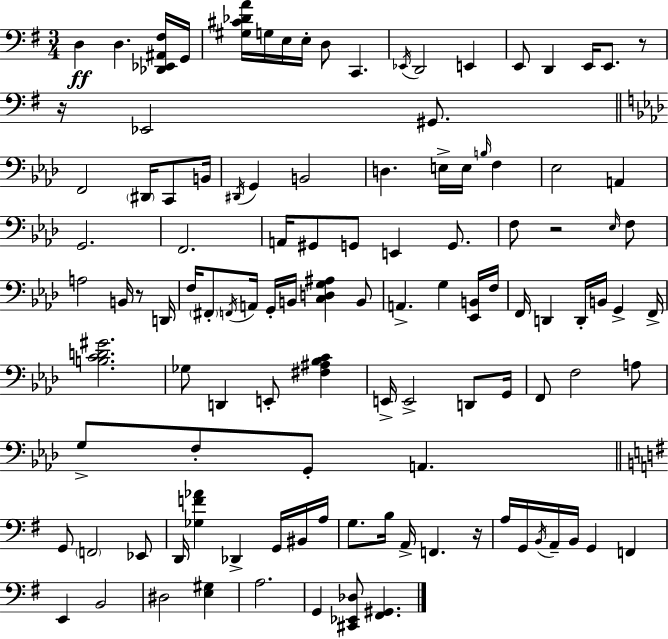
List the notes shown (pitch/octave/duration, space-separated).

D3/q D3/q. [Db2,Eb2,A#2,F#3]/s G2/s [G#3,C#4,Db4,A4]/s G3/s E3/s E3/s D3/e C2/q. {Eb2/s} D2/h E2/q E2/e D2/q E2/s E2/e. R/e R/s Eb2/h G#2/e. F2/h D#2/s C2/e B2/s {D#2/s} G2/q B2/h D3/q. E3/s E3/s {B3/s} F3/q Eb3/h A2/q G2/h. F2/h. A2/s G#2/e G2/e E2/q G2/e. F3/e R/h {Eb3/s} F3/e A3/h B2/s R/e D2/s F3/s F#2/e {F2/s} A2/s G2/s B2/s [C3,D3,G3,A#3]/q B2/e A2/q. G3/q [Eb2,B2]/s F3/s F2/s D2/q D2/s B2/s G2/q F2/s [B3,C4,D4,G#4]/h. Gb3/e D2/q E2/e [F#3,A#3,Bb3,C4]/q E2/s E2/h D2/e G2/s F2/e F3/h A3/e G3/e F3/e G2/e A2/q. G2/e F2/h Eb2/e D2/s [Gb3,F4,Ab4]/q Db2/q G2/s B#2/s A3/s G3/e. B3/s A2/s F2/q. R/s A3/s G2/s {B2/s} A2/s B2/s G2/q F2/q E2/q B2/h D#3/h [E3,G#3]/q A3/h. G2/q [C#2,Eb2,Db3]/e [F#2,G#2]/q.